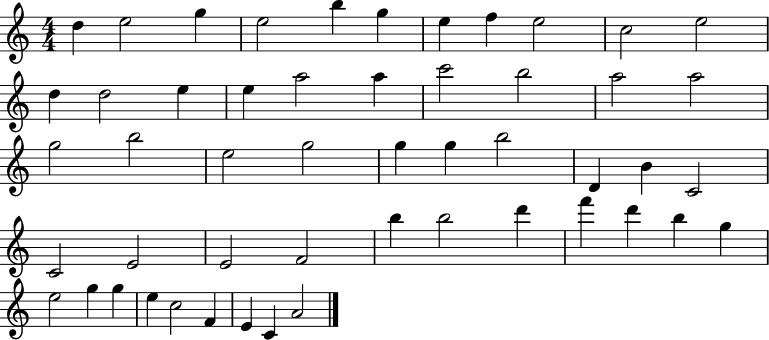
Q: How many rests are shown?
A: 0